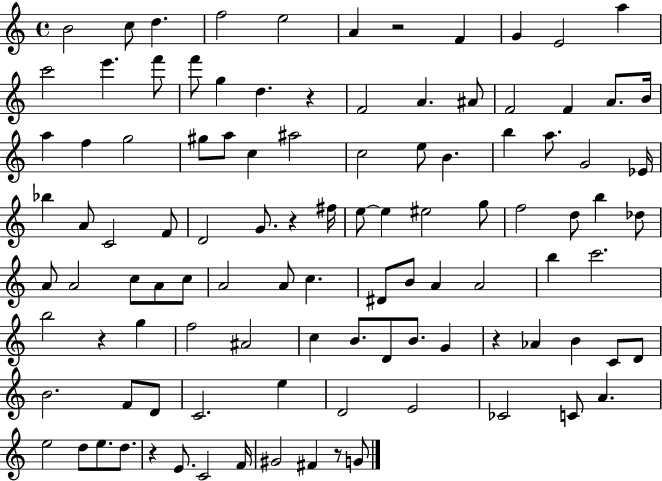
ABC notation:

X:1
T:
M:C
L:1/8
K:C
B4 c d3 | f4 e4 | A2 z4 F2 | G2 E4 a2 |
c'4 e'3 f' | f' g2 d3 z2 | F4 A3 ^A | F4 F2 A3/2 B/2 |
a2 f2 g4 | ^g a c2 ^a4 | c4 e B3 | b2 a3/2 G4 _E/2 |
_b2 A C4 F | D4 G3/2 z2 ^f/2 | e- e2 ^e4 g | f4 d b2 _d |
A A4 c A c | A4 A c3 | ^D B A2 A4 | b2 c'6 |
b4 z2 g2 | f4 ^A4 | c2 B3/2 D B3/2 G2 | z2 _A2 B2 C D |
B6 F D | C6 e2 | D4 E4 | _C4 =C A3 |
e4 d e3/2 d3/2 | z2 E3/2 C4 F/2 | ^G4 ^F2 z =G |]